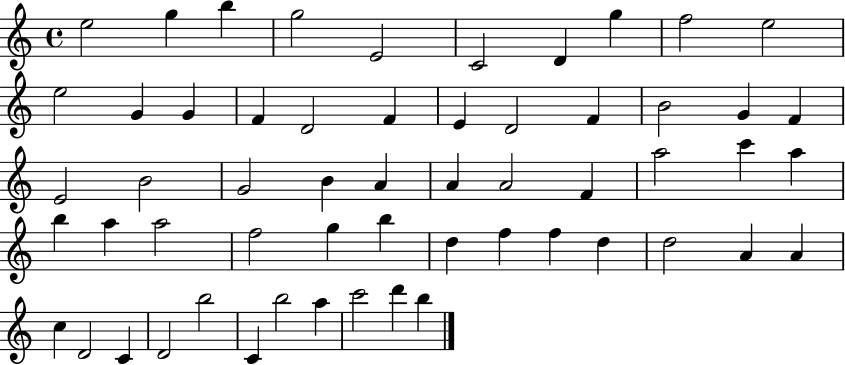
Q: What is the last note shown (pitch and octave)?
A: B5